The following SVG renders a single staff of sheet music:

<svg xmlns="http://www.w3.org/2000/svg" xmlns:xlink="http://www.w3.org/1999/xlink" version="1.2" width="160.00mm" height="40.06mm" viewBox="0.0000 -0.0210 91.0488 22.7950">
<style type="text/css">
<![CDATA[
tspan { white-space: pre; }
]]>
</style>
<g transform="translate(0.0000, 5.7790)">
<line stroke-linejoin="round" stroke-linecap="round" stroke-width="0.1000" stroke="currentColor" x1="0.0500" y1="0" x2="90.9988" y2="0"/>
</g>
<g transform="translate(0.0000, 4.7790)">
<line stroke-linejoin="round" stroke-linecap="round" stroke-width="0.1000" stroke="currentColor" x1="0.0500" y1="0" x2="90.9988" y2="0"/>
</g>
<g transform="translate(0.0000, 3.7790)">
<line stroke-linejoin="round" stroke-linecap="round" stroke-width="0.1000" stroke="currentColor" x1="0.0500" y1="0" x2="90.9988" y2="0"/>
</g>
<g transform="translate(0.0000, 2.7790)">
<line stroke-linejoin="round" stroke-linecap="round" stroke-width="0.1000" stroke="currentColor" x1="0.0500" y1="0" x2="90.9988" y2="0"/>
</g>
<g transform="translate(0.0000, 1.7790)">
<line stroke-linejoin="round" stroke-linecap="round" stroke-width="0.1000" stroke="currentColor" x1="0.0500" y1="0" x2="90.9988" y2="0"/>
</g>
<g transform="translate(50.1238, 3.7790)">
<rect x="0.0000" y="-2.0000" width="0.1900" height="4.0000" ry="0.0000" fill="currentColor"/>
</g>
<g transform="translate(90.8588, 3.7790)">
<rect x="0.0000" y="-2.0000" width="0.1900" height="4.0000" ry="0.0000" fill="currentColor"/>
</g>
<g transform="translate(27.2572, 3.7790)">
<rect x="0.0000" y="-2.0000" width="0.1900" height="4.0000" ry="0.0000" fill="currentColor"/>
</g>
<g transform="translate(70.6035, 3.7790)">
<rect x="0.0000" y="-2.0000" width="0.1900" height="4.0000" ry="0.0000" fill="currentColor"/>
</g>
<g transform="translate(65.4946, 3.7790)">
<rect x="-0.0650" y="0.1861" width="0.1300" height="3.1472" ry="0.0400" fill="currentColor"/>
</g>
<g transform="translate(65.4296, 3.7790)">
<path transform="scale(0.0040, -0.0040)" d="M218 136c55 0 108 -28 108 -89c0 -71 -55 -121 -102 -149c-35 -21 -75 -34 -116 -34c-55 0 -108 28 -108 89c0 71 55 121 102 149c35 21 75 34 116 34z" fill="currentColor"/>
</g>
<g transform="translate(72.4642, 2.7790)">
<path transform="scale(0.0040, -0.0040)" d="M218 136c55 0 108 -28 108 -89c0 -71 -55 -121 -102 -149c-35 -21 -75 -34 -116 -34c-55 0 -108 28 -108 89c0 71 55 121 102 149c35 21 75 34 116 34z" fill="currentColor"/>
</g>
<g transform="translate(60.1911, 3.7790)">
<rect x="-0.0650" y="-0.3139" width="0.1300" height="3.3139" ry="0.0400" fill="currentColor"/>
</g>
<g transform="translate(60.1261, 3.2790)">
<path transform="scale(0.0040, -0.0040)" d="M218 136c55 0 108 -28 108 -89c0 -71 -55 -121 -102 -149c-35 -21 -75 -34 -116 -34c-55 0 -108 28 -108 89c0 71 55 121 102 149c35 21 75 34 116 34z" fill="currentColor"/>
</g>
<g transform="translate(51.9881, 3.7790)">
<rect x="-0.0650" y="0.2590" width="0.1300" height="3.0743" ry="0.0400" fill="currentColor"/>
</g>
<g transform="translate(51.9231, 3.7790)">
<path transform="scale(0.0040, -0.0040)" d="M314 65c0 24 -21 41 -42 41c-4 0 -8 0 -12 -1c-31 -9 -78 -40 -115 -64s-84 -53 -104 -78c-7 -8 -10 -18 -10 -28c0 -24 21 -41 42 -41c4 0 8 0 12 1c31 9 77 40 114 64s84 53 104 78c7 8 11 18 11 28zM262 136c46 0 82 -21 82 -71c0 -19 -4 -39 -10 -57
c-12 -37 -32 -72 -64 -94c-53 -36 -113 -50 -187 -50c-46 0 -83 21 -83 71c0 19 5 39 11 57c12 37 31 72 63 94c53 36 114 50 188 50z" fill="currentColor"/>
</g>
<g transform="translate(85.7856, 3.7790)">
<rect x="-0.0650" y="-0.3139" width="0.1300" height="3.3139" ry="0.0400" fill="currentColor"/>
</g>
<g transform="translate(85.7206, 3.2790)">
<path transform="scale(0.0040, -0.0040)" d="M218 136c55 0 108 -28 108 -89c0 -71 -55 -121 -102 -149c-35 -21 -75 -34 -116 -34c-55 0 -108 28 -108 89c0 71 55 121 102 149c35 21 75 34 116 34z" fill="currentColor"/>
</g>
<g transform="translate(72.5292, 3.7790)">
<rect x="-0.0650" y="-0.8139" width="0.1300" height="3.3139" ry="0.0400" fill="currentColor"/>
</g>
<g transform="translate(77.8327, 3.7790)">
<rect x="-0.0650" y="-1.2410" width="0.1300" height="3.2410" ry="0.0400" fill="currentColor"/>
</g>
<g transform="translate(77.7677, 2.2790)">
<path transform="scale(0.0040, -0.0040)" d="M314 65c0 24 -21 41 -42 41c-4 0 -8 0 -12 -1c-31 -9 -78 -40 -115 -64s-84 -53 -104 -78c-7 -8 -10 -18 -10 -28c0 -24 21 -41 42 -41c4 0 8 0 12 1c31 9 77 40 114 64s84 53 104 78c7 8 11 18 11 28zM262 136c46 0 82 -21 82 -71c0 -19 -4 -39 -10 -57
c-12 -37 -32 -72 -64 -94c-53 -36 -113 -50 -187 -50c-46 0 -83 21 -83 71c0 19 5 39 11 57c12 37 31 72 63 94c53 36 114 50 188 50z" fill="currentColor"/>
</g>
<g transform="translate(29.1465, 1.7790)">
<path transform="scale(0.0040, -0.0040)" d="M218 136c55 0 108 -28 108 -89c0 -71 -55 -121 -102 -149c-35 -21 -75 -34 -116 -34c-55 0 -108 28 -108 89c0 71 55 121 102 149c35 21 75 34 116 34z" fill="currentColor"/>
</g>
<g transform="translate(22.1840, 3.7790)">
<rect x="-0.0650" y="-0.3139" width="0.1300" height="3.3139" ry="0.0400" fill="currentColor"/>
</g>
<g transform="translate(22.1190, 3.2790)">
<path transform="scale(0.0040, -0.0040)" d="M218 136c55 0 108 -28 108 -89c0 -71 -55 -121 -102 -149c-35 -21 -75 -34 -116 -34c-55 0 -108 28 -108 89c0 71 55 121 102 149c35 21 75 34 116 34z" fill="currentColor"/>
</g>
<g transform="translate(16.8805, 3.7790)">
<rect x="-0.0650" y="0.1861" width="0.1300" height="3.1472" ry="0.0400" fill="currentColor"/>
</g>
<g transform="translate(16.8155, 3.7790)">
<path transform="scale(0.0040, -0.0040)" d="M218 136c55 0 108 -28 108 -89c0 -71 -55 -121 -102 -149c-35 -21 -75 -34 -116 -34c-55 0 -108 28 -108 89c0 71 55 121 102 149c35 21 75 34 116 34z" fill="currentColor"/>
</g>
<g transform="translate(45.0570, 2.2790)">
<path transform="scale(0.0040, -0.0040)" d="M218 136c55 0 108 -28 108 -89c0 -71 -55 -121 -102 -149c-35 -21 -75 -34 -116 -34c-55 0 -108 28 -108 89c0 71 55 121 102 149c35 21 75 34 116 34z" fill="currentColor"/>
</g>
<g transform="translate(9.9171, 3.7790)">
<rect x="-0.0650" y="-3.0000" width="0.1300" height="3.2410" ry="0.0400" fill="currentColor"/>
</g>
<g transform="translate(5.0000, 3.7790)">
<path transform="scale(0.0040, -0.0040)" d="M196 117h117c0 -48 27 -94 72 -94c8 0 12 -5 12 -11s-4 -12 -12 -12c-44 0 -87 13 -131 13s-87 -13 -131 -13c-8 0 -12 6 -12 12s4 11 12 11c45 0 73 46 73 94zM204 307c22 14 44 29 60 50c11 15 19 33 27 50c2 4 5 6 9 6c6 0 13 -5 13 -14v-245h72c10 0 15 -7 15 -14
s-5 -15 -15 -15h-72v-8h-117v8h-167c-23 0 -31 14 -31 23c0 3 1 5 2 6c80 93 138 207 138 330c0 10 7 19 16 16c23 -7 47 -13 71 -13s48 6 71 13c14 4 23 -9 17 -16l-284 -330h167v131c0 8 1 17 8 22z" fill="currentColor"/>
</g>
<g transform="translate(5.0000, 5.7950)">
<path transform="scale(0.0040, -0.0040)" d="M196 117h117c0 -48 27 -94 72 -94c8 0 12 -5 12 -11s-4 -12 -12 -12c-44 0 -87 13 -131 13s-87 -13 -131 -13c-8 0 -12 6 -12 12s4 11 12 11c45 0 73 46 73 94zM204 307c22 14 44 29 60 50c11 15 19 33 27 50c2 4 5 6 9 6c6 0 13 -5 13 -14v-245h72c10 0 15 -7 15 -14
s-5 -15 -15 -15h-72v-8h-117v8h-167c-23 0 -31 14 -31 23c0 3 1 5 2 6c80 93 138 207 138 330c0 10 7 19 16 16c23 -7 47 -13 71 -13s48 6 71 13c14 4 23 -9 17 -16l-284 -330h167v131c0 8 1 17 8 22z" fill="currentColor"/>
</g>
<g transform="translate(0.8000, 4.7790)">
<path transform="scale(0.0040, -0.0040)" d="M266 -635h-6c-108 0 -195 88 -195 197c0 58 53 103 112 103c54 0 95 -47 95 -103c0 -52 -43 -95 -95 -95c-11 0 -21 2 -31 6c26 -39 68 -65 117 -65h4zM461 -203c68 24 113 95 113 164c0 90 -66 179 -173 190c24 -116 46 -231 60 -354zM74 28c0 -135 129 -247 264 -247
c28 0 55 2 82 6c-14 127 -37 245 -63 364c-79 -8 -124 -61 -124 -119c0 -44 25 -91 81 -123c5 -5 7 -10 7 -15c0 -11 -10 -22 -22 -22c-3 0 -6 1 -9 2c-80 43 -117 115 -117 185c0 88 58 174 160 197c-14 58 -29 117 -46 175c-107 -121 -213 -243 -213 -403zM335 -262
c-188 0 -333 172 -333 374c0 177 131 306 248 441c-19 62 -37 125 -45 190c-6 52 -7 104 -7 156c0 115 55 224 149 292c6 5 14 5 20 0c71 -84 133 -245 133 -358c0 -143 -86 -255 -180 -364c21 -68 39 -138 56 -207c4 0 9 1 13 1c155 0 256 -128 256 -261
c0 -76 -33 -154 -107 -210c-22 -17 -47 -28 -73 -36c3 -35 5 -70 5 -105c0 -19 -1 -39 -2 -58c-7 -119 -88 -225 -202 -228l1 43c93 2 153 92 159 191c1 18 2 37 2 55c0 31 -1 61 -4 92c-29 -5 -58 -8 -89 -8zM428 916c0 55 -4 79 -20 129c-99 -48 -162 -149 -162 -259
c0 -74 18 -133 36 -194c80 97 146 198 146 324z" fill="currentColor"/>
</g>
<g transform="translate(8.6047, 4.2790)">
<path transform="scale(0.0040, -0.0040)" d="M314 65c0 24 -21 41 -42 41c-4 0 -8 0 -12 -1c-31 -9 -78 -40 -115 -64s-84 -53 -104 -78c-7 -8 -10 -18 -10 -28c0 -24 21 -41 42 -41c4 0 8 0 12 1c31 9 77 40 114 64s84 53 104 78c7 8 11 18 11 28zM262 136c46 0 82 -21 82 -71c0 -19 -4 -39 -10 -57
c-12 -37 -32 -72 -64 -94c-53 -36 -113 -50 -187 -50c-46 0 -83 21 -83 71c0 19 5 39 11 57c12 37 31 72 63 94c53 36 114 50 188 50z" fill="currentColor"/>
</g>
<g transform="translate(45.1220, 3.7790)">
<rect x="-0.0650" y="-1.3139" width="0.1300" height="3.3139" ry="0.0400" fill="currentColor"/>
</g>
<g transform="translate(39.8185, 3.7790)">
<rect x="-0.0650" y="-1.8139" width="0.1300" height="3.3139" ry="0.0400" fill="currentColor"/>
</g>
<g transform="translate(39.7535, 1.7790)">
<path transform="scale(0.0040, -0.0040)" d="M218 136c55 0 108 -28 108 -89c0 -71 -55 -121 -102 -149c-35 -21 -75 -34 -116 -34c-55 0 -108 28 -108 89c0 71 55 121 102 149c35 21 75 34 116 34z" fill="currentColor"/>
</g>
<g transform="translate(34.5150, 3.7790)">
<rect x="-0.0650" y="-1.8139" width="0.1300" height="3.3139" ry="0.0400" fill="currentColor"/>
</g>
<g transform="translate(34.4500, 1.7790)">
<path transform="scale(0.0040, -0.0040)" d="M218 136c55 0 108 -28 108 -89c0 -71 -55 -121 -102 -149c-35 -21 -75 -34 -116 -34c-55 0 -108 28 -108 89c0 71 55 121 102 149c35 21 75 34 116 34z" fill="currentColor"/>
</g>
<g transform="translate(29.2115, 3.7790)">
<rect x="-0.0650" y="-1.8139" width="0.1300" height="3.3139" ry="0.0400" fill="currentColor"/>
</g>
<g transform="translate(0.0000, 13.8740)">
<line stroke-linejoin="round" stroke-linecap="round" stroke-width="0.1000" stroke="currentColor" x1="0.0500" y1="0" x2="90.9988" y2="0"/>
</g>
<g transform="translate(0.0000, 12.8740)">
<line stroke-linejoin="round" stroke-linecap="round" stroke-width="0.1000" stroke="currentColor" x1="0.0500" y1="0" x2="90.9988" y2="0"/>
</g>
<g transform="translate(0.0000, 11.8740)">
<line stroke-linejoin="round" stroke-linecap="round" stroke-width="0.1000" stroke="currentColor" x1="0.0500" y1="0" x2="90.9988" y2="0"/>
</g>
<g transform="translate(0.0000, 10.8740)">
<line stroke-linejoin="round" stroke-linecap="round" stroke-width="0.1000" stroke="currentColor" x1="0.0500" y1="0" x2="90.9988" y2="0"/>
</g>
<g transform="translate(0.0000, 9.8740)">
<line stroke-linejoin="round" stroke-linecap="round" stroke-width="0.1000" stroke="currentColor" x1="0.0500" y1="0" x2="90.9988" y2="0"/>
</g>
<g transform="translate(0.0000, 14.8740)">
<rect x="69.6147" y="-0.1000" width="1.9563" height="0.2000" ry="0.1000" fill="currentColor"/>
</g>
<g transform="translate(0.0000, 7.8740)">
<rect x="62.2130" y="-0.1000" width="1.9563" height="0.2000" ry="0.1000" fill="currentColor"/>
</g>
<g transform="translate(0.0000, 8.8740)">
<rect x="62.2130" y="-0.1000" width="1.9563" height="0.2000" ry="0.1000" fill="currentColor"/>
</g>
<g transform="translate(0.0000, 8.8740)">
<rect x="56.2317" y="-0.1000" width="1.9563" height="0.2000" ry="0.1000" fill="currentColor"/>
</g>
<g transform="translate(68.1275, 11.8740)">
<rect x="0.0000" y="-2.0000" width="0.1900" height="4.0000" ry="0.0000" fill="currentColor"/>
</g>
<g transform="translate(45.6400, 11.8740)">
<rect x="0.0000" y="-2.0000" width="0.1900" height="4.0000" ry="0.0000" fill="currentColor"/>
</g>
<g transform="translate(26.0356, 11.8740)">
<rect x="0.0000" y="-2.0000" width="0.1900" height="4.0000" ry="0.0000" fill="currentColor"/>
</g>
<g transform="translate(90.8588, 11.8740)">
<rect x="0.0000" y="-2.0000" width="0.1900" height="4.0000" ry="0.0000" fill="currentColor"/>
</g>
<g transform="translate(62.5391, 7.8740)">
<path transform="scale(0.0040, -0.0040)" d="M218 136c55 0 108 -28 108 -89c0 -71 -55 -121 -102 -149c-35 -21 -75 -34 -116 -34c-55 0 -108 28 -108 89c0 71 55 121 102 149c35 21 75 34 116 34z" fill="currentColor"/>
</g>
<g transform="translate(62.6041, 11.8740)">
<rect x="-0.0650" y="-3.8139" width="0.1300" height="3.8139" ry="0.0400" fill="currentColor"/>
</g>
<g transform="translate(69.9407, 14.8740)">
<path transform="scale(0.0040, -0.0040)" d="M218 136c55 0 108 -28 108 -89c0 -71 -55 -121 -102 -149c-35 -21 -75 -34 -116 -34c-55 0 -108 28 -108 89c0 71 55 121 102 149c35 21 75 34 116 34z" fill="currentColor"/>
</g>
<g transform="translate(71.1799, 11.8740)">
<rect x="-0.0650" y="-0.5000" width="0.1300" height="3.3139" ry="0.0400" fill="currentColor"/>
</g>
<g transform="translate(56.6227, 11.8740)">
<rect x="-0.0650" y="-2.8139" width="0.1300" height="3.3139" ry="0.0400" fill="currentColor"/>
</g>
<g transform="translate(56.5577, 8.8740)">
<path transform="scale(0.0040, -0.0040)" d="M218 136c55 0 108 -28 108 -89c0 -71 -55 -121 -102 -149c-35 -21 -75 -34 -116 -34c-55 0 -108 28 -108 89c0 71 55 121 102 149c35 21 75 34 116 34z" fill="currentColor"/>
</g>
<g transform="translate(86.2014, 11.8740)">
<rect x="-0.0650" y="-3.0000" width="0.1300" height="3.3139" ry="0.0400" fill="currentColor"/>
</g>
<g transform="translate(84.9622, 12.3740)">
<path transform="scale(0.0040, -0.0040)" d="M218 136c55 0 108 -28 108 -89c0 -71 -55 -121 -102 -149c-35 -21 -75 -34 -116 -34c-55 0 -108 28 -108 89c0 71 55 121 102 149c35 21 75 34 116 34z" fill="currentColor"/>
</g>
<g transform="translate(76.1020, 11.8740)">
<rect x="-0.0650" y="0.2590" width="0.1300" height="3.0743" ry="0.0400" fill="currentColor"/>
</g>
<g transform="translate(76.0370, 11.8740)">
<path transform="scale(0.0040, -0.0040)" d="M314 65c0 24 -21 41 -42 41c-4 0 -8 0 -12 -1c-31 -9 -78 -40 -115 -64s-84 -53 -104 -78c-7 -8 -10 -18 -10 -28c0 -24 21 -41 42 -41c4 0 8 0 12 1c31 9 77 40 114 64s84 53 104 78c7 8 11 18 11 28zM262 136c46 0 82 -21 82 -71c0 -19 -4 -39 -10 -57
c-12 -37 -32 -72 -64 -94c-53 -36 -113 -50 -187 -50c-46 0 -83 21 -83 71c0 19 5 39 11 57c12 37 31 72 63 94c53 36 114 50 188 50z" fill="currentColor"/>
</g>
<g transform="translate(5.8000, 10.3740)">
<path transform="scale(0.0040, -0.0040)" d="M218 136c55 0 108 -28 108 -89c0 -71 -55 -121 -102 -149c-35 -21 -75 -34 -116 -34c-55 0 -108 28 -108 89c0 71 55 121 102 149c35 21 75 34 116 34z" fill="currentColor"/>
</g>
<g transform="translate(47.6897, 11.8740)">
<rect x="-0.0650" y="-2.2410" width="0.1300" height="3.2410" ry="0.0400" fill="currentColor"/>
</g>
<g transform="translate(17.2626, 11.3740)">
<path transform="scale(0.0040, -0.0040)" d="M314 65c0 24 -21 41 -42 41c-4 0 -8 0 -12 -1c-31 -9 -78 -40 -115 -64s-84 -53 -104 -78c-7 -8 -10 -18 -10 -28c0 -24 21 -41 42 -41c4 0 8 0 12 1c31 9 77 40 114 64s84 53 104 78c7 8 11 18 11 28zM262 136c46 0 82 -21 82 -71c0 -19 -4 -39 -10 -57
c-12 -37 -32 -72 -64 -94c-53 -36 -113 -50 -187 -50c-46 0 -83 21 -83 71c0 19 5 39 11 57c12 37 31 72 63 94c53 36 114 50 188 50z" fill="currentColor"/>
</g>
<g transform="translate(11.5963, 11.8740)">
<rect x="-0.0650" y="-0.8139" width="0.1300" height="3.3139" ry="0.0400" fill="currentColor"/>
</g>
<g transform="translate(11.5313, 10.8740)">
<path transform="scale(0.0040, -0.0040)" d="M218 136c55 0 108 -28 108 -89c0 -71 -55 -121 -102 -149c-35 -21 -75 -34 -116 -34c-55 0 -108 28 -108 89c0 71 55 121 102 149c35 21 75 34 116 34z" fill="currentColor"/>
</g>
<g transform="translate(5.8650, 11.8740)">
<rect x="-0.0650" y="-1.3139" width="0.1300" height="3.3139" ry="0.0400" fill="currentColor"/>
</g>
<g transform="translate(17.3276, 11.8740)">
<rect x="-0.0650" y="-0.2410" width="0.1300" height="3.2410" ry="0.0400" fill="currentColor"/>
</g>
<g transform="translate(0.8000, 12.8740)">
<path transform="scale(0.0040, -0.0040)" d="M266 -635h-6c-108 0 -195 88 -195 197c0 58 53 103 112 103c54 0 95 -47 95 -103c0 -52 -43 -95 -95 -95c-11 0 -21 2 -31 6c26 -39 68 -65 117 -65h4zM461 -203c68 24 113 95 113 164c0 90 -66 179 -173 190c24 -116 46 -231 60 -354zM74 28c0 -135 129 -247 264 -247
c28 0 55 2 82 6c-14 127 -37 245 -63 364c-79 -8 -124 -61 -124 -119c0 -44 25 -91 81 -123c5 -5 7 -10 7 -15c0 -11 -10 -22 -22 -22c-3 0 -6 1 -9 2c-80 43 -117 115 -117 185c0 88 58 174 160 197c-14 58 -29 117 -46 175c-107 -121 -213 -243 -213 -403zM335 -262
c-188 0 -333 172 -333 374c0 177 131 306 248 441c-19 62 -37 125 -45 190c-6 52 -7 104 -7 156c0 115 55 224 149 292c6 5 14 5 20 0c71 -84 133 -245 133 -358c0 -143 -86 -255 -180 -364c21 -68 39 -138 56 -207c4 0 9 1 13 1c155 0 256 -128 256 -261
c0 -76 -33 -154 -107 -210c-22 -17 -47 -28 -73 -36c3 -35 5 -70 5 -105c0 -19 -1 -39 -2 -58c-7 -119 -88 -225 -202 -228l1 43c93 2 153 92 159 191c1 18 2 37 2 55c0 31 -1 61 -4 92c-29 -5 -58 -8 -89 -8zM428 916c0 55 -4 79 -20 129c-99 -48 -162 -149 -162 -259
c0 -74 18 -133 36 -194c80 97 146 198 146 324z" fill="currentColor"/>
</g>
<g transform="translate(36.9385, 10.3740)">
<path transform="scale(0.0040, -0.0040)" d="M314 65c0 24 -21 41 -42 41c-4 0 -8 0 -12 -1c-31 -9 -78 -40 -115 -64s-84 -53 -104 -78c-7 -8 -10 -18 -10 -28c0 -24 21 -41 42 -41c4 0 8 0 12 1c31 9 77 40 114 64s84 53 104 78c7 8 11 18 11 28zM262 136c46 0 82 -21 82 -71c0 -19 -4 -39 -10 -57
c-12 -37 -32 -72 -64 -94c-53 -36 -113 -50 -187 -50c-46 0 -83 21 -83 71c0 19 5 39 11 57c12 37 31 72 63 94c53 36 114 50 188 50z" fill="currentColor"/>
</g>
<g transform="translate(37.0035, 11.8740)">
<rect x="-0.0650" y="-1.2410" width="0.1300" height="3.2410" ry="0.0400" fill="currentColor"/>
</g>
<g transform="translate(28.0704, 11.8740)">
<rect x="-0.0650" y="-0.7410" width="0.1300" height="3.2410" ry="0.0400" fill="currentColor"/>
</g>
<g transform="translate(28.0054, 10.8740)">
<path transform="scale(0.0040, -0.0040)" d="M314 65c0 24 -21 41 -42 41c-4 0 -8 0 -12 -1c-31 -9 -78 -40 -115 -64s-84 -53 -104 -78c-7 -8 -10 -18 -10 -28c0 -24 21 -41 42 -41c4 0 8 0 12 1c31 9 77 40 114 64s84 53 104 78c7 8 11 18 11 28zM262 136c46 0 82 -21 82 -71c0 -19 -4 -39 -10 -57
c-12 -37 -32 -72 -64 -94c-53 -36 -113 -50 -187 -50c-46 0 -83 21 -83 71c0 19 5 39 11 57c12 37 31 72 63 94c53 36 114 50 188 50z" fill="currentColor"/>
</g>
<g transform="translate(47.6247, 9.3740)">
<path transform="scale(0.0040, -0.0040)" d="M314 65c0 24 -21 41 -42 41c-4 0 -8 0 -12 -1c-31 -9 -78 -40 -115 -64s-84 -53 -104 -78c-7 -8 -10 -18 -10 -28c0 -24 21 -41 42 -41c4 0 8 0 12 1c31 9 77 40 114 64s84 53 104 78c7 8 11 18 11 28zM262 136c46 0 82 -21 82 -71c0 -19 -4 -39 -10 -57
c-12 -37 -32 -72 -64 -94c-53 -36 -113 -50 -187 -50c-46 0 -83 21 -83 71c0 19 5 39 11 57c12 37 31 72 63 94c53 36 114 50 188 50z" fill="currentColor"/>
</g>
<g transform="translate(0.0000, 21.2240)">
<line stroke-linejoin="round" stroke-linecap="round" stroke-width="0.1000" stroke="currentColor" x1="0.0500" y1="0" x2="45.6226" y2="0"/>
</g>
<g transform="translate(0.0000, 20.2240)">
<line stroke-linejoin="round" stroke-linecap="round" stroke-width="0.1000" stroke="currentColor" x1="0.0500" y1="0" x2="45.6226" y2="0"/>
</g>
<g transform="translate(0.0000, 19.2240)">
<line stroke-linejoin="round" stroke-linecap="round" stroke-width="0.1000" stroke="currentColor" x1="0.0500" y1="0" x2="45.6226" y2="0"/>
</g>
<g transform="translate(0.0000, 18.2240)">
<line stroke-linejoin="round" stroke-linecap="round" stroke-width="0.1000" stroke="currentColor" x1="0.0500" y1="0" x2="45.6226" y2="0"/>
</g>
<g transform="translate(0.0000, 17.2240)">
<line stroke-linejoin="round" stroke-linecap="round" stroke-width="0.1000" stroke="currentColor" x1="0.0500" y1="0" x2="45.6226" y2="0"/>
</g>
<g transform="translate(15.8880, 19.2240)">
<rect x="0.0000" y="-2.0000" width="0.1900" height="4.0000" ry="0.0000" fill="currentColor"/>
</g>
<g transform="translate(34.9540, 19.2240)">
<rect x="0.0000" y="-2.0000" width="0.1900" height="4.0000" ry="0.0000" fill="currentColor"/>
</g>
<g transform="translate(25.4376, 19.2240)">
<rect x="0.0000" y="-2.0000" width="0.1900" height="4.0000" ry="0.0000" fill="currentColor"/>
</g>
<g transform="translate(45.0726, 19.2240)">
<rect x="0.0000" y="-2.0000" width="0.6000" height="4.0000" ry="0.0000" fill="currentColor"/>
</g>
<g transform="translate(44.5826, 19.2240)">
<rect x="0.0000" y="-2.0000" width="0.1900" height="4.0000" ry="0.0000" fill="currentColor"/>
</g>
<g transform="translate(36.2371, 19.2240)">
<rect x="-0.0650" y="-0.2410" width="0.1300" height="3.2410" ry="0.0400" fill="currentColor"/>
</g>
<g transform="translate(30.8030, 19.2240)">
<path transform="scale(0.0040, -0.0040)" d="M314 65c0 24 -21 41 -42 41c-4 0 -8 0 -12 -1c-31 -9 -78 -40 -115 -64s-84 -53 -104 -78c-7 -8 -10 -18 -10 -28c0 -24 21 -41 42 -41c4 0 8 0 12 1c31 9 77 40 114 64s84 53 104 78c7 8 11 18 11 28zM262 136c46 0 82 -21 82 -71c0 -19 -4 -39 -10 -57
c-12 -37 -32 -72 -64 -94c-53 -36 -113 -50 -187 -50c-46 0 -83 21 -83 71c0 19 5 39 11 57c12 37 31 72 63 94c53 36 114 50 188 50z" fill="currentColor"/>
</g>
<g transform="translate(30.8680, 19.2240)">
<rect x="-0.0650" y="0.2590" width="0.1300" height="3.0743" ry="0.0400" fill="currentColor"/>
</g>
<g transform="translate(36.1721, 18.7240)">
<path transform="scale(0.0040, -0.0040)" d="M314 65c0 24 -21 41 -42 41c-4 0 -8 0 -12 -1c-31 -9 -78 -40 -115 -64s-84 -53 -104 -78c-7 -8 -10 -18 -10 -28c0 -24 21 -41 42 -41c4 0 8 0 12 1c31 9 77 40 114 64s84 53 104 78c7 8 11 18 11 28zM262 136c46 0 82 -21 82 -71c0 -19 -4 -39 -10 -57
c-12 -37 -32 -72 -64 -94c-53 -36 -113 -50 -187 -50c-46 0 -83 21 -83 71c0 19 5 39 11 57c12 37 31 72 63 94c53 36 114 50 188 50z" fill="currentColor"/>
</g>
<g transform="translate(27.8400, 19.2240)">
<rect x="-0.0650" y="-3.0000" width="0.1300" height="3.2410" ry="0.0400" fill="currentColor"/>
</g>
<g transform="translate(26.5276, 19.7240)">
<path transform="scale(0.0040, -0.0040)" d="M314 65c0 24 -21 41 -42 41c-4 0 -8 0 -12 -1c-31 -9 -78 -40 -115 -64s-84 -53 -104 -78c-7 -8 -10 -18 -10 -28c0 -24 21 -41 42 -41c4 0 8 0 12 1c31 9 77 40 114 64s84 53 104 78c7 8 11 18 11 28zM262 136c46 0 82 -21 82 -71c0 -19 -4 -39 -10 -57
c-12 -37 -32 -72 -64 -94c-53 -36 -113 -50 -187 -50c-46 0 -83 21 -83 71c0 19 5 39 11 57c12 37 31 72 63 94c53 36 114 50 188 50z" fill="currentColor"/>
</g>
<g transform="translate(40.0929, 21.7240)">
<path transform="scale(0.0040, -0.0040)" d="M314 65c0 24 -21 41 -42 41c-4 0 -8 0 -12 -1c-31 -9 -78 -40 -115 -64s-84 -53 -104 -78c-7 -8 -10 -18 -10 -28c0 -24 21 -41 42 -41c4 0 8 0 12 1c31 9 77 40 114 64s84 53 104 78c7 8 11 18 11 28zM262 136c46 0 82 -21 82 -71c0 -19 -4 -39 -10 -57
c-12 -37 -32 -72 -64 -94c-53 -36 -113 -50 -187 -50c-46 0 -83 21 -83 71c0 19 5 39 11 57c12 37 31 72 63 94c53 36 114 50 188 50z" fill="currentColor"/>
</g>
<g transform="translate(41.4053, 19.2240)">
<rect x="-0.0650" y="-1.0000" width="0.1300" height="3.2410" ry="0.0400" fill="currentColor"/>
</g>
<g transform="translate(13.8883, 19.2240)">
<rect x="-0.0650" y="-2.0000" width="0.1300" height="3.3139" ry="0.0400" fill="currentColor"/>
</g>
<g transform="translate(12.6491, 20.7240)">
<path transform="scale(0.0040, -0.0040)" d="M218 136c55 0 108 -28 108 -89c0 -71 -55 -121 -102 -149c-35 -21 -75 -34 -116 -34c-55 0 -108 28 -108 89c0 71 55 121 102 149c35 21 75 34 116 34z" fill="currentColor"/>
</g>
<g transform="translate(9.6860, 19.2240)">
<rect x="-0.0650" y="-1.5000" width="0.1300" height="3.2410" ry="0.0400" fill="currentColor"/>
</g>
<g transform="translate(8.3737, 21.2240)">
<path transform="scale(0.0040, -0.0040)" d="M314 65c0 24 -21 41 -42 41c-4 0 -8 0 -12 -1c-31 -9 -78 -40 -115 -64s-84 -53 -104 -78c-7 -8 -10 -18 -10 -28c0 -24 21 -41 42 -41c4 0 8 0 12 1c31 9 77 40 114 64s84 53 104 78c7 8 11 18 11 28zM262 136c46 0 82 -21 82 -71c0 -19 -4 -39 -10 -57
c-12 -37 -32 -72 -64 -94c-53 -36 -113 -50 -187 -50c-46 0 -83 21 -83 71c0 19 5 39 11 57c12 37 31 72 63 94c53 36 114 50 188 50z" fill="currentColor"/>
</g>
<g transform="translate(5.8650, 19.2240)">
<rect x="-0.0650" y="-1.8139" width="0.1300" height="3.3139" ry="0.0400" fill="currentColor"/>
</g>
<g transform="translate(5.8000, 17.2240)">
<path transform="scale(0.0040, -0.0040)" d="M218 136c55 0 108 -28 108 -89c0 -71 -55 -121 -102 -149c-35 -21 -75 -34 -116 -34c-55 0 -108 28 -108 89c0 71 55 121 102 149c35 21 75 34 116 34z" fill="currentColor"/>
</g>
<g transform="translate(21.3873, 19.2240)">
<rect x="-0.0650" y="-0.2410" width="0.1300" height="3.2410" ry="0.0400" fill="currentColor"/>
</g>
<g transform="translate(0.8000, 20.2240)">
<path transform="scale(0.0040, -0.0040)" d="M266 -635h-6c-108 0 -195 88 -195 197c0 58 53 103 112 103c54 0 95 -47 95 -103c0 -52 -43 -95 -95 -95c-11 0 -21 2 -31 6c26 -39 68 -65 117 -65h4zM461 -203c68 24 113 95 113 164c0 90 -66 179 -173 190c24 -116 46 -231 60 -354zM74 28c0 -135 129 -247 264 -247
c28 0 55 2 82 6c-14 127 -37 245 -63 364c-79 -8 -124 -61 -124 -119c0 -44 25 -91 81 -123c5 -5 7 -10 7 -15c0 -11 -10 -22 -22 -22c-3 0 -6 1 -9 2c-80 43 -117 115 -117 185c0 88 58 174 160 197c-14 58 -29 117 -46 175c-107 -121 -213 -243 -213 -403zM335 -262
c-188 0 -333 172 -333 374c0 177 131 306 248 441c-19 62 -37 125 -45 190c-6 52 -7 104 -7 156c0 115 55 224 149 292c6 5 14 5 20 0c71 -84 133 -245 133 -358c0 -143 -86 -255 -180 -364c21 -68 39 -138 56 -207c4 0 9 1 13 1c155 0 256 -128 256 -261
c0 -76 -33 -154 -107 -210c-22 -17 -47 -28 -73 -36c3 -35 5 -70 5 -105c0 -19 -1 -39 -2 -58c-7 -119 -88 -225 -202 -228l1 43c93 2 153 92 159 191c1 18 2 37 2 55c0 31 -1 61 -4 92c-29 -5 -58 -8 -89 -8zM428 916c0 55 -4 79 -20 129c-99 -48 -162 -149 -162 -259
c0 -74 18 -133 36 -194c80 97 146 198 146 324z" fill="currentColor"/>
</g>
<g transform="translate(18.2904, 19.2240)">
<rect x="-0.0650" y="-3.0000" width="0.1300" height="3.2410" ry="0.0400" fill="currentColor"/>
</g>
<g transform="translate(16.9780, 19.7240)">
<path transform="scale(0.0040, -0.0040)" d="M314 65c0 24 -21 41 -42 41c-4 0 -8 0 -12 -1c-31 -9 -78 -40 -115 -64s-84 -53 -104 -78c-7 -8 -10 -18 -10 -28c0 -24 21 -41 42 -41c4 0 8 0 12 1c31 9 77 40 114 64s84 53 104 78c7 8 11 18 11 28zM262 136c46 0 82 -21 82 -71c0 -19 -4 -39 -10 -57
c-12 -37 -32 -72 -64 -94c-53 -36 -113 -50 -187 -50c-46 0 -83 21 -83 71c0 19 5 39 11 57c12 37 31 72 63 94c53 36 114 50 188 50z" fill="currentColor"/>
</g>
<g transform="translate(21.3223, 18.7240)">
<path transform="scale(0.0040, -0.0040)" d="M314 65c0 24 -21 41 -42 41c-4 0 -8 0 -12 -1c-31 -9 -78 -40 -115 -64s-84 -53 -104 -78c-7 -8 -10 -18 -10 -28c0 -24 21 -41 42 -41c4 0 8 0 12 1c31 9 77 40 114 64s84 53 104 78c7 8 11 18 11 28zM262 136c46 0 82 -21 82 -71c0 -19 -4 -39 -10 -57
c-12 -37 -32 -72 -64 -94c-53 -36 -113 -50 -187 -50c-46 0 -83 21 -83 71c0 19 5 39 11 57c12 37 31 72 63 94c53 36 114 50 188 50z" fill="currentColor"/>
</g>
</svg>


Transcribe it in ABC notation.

X:1
T:
M:4/4
L:1/8
K:C
A4 B2 c2 | f2 f2 f2 e2 | B4 c2 B2 | d2 e4 c2 |
e2 d2 c4 | d4 e4 | g4 a2 c'2 | C2 B4 A2 |
f2 E4 F2 | A4 c4 | A4 B4 | c4 D4 |]